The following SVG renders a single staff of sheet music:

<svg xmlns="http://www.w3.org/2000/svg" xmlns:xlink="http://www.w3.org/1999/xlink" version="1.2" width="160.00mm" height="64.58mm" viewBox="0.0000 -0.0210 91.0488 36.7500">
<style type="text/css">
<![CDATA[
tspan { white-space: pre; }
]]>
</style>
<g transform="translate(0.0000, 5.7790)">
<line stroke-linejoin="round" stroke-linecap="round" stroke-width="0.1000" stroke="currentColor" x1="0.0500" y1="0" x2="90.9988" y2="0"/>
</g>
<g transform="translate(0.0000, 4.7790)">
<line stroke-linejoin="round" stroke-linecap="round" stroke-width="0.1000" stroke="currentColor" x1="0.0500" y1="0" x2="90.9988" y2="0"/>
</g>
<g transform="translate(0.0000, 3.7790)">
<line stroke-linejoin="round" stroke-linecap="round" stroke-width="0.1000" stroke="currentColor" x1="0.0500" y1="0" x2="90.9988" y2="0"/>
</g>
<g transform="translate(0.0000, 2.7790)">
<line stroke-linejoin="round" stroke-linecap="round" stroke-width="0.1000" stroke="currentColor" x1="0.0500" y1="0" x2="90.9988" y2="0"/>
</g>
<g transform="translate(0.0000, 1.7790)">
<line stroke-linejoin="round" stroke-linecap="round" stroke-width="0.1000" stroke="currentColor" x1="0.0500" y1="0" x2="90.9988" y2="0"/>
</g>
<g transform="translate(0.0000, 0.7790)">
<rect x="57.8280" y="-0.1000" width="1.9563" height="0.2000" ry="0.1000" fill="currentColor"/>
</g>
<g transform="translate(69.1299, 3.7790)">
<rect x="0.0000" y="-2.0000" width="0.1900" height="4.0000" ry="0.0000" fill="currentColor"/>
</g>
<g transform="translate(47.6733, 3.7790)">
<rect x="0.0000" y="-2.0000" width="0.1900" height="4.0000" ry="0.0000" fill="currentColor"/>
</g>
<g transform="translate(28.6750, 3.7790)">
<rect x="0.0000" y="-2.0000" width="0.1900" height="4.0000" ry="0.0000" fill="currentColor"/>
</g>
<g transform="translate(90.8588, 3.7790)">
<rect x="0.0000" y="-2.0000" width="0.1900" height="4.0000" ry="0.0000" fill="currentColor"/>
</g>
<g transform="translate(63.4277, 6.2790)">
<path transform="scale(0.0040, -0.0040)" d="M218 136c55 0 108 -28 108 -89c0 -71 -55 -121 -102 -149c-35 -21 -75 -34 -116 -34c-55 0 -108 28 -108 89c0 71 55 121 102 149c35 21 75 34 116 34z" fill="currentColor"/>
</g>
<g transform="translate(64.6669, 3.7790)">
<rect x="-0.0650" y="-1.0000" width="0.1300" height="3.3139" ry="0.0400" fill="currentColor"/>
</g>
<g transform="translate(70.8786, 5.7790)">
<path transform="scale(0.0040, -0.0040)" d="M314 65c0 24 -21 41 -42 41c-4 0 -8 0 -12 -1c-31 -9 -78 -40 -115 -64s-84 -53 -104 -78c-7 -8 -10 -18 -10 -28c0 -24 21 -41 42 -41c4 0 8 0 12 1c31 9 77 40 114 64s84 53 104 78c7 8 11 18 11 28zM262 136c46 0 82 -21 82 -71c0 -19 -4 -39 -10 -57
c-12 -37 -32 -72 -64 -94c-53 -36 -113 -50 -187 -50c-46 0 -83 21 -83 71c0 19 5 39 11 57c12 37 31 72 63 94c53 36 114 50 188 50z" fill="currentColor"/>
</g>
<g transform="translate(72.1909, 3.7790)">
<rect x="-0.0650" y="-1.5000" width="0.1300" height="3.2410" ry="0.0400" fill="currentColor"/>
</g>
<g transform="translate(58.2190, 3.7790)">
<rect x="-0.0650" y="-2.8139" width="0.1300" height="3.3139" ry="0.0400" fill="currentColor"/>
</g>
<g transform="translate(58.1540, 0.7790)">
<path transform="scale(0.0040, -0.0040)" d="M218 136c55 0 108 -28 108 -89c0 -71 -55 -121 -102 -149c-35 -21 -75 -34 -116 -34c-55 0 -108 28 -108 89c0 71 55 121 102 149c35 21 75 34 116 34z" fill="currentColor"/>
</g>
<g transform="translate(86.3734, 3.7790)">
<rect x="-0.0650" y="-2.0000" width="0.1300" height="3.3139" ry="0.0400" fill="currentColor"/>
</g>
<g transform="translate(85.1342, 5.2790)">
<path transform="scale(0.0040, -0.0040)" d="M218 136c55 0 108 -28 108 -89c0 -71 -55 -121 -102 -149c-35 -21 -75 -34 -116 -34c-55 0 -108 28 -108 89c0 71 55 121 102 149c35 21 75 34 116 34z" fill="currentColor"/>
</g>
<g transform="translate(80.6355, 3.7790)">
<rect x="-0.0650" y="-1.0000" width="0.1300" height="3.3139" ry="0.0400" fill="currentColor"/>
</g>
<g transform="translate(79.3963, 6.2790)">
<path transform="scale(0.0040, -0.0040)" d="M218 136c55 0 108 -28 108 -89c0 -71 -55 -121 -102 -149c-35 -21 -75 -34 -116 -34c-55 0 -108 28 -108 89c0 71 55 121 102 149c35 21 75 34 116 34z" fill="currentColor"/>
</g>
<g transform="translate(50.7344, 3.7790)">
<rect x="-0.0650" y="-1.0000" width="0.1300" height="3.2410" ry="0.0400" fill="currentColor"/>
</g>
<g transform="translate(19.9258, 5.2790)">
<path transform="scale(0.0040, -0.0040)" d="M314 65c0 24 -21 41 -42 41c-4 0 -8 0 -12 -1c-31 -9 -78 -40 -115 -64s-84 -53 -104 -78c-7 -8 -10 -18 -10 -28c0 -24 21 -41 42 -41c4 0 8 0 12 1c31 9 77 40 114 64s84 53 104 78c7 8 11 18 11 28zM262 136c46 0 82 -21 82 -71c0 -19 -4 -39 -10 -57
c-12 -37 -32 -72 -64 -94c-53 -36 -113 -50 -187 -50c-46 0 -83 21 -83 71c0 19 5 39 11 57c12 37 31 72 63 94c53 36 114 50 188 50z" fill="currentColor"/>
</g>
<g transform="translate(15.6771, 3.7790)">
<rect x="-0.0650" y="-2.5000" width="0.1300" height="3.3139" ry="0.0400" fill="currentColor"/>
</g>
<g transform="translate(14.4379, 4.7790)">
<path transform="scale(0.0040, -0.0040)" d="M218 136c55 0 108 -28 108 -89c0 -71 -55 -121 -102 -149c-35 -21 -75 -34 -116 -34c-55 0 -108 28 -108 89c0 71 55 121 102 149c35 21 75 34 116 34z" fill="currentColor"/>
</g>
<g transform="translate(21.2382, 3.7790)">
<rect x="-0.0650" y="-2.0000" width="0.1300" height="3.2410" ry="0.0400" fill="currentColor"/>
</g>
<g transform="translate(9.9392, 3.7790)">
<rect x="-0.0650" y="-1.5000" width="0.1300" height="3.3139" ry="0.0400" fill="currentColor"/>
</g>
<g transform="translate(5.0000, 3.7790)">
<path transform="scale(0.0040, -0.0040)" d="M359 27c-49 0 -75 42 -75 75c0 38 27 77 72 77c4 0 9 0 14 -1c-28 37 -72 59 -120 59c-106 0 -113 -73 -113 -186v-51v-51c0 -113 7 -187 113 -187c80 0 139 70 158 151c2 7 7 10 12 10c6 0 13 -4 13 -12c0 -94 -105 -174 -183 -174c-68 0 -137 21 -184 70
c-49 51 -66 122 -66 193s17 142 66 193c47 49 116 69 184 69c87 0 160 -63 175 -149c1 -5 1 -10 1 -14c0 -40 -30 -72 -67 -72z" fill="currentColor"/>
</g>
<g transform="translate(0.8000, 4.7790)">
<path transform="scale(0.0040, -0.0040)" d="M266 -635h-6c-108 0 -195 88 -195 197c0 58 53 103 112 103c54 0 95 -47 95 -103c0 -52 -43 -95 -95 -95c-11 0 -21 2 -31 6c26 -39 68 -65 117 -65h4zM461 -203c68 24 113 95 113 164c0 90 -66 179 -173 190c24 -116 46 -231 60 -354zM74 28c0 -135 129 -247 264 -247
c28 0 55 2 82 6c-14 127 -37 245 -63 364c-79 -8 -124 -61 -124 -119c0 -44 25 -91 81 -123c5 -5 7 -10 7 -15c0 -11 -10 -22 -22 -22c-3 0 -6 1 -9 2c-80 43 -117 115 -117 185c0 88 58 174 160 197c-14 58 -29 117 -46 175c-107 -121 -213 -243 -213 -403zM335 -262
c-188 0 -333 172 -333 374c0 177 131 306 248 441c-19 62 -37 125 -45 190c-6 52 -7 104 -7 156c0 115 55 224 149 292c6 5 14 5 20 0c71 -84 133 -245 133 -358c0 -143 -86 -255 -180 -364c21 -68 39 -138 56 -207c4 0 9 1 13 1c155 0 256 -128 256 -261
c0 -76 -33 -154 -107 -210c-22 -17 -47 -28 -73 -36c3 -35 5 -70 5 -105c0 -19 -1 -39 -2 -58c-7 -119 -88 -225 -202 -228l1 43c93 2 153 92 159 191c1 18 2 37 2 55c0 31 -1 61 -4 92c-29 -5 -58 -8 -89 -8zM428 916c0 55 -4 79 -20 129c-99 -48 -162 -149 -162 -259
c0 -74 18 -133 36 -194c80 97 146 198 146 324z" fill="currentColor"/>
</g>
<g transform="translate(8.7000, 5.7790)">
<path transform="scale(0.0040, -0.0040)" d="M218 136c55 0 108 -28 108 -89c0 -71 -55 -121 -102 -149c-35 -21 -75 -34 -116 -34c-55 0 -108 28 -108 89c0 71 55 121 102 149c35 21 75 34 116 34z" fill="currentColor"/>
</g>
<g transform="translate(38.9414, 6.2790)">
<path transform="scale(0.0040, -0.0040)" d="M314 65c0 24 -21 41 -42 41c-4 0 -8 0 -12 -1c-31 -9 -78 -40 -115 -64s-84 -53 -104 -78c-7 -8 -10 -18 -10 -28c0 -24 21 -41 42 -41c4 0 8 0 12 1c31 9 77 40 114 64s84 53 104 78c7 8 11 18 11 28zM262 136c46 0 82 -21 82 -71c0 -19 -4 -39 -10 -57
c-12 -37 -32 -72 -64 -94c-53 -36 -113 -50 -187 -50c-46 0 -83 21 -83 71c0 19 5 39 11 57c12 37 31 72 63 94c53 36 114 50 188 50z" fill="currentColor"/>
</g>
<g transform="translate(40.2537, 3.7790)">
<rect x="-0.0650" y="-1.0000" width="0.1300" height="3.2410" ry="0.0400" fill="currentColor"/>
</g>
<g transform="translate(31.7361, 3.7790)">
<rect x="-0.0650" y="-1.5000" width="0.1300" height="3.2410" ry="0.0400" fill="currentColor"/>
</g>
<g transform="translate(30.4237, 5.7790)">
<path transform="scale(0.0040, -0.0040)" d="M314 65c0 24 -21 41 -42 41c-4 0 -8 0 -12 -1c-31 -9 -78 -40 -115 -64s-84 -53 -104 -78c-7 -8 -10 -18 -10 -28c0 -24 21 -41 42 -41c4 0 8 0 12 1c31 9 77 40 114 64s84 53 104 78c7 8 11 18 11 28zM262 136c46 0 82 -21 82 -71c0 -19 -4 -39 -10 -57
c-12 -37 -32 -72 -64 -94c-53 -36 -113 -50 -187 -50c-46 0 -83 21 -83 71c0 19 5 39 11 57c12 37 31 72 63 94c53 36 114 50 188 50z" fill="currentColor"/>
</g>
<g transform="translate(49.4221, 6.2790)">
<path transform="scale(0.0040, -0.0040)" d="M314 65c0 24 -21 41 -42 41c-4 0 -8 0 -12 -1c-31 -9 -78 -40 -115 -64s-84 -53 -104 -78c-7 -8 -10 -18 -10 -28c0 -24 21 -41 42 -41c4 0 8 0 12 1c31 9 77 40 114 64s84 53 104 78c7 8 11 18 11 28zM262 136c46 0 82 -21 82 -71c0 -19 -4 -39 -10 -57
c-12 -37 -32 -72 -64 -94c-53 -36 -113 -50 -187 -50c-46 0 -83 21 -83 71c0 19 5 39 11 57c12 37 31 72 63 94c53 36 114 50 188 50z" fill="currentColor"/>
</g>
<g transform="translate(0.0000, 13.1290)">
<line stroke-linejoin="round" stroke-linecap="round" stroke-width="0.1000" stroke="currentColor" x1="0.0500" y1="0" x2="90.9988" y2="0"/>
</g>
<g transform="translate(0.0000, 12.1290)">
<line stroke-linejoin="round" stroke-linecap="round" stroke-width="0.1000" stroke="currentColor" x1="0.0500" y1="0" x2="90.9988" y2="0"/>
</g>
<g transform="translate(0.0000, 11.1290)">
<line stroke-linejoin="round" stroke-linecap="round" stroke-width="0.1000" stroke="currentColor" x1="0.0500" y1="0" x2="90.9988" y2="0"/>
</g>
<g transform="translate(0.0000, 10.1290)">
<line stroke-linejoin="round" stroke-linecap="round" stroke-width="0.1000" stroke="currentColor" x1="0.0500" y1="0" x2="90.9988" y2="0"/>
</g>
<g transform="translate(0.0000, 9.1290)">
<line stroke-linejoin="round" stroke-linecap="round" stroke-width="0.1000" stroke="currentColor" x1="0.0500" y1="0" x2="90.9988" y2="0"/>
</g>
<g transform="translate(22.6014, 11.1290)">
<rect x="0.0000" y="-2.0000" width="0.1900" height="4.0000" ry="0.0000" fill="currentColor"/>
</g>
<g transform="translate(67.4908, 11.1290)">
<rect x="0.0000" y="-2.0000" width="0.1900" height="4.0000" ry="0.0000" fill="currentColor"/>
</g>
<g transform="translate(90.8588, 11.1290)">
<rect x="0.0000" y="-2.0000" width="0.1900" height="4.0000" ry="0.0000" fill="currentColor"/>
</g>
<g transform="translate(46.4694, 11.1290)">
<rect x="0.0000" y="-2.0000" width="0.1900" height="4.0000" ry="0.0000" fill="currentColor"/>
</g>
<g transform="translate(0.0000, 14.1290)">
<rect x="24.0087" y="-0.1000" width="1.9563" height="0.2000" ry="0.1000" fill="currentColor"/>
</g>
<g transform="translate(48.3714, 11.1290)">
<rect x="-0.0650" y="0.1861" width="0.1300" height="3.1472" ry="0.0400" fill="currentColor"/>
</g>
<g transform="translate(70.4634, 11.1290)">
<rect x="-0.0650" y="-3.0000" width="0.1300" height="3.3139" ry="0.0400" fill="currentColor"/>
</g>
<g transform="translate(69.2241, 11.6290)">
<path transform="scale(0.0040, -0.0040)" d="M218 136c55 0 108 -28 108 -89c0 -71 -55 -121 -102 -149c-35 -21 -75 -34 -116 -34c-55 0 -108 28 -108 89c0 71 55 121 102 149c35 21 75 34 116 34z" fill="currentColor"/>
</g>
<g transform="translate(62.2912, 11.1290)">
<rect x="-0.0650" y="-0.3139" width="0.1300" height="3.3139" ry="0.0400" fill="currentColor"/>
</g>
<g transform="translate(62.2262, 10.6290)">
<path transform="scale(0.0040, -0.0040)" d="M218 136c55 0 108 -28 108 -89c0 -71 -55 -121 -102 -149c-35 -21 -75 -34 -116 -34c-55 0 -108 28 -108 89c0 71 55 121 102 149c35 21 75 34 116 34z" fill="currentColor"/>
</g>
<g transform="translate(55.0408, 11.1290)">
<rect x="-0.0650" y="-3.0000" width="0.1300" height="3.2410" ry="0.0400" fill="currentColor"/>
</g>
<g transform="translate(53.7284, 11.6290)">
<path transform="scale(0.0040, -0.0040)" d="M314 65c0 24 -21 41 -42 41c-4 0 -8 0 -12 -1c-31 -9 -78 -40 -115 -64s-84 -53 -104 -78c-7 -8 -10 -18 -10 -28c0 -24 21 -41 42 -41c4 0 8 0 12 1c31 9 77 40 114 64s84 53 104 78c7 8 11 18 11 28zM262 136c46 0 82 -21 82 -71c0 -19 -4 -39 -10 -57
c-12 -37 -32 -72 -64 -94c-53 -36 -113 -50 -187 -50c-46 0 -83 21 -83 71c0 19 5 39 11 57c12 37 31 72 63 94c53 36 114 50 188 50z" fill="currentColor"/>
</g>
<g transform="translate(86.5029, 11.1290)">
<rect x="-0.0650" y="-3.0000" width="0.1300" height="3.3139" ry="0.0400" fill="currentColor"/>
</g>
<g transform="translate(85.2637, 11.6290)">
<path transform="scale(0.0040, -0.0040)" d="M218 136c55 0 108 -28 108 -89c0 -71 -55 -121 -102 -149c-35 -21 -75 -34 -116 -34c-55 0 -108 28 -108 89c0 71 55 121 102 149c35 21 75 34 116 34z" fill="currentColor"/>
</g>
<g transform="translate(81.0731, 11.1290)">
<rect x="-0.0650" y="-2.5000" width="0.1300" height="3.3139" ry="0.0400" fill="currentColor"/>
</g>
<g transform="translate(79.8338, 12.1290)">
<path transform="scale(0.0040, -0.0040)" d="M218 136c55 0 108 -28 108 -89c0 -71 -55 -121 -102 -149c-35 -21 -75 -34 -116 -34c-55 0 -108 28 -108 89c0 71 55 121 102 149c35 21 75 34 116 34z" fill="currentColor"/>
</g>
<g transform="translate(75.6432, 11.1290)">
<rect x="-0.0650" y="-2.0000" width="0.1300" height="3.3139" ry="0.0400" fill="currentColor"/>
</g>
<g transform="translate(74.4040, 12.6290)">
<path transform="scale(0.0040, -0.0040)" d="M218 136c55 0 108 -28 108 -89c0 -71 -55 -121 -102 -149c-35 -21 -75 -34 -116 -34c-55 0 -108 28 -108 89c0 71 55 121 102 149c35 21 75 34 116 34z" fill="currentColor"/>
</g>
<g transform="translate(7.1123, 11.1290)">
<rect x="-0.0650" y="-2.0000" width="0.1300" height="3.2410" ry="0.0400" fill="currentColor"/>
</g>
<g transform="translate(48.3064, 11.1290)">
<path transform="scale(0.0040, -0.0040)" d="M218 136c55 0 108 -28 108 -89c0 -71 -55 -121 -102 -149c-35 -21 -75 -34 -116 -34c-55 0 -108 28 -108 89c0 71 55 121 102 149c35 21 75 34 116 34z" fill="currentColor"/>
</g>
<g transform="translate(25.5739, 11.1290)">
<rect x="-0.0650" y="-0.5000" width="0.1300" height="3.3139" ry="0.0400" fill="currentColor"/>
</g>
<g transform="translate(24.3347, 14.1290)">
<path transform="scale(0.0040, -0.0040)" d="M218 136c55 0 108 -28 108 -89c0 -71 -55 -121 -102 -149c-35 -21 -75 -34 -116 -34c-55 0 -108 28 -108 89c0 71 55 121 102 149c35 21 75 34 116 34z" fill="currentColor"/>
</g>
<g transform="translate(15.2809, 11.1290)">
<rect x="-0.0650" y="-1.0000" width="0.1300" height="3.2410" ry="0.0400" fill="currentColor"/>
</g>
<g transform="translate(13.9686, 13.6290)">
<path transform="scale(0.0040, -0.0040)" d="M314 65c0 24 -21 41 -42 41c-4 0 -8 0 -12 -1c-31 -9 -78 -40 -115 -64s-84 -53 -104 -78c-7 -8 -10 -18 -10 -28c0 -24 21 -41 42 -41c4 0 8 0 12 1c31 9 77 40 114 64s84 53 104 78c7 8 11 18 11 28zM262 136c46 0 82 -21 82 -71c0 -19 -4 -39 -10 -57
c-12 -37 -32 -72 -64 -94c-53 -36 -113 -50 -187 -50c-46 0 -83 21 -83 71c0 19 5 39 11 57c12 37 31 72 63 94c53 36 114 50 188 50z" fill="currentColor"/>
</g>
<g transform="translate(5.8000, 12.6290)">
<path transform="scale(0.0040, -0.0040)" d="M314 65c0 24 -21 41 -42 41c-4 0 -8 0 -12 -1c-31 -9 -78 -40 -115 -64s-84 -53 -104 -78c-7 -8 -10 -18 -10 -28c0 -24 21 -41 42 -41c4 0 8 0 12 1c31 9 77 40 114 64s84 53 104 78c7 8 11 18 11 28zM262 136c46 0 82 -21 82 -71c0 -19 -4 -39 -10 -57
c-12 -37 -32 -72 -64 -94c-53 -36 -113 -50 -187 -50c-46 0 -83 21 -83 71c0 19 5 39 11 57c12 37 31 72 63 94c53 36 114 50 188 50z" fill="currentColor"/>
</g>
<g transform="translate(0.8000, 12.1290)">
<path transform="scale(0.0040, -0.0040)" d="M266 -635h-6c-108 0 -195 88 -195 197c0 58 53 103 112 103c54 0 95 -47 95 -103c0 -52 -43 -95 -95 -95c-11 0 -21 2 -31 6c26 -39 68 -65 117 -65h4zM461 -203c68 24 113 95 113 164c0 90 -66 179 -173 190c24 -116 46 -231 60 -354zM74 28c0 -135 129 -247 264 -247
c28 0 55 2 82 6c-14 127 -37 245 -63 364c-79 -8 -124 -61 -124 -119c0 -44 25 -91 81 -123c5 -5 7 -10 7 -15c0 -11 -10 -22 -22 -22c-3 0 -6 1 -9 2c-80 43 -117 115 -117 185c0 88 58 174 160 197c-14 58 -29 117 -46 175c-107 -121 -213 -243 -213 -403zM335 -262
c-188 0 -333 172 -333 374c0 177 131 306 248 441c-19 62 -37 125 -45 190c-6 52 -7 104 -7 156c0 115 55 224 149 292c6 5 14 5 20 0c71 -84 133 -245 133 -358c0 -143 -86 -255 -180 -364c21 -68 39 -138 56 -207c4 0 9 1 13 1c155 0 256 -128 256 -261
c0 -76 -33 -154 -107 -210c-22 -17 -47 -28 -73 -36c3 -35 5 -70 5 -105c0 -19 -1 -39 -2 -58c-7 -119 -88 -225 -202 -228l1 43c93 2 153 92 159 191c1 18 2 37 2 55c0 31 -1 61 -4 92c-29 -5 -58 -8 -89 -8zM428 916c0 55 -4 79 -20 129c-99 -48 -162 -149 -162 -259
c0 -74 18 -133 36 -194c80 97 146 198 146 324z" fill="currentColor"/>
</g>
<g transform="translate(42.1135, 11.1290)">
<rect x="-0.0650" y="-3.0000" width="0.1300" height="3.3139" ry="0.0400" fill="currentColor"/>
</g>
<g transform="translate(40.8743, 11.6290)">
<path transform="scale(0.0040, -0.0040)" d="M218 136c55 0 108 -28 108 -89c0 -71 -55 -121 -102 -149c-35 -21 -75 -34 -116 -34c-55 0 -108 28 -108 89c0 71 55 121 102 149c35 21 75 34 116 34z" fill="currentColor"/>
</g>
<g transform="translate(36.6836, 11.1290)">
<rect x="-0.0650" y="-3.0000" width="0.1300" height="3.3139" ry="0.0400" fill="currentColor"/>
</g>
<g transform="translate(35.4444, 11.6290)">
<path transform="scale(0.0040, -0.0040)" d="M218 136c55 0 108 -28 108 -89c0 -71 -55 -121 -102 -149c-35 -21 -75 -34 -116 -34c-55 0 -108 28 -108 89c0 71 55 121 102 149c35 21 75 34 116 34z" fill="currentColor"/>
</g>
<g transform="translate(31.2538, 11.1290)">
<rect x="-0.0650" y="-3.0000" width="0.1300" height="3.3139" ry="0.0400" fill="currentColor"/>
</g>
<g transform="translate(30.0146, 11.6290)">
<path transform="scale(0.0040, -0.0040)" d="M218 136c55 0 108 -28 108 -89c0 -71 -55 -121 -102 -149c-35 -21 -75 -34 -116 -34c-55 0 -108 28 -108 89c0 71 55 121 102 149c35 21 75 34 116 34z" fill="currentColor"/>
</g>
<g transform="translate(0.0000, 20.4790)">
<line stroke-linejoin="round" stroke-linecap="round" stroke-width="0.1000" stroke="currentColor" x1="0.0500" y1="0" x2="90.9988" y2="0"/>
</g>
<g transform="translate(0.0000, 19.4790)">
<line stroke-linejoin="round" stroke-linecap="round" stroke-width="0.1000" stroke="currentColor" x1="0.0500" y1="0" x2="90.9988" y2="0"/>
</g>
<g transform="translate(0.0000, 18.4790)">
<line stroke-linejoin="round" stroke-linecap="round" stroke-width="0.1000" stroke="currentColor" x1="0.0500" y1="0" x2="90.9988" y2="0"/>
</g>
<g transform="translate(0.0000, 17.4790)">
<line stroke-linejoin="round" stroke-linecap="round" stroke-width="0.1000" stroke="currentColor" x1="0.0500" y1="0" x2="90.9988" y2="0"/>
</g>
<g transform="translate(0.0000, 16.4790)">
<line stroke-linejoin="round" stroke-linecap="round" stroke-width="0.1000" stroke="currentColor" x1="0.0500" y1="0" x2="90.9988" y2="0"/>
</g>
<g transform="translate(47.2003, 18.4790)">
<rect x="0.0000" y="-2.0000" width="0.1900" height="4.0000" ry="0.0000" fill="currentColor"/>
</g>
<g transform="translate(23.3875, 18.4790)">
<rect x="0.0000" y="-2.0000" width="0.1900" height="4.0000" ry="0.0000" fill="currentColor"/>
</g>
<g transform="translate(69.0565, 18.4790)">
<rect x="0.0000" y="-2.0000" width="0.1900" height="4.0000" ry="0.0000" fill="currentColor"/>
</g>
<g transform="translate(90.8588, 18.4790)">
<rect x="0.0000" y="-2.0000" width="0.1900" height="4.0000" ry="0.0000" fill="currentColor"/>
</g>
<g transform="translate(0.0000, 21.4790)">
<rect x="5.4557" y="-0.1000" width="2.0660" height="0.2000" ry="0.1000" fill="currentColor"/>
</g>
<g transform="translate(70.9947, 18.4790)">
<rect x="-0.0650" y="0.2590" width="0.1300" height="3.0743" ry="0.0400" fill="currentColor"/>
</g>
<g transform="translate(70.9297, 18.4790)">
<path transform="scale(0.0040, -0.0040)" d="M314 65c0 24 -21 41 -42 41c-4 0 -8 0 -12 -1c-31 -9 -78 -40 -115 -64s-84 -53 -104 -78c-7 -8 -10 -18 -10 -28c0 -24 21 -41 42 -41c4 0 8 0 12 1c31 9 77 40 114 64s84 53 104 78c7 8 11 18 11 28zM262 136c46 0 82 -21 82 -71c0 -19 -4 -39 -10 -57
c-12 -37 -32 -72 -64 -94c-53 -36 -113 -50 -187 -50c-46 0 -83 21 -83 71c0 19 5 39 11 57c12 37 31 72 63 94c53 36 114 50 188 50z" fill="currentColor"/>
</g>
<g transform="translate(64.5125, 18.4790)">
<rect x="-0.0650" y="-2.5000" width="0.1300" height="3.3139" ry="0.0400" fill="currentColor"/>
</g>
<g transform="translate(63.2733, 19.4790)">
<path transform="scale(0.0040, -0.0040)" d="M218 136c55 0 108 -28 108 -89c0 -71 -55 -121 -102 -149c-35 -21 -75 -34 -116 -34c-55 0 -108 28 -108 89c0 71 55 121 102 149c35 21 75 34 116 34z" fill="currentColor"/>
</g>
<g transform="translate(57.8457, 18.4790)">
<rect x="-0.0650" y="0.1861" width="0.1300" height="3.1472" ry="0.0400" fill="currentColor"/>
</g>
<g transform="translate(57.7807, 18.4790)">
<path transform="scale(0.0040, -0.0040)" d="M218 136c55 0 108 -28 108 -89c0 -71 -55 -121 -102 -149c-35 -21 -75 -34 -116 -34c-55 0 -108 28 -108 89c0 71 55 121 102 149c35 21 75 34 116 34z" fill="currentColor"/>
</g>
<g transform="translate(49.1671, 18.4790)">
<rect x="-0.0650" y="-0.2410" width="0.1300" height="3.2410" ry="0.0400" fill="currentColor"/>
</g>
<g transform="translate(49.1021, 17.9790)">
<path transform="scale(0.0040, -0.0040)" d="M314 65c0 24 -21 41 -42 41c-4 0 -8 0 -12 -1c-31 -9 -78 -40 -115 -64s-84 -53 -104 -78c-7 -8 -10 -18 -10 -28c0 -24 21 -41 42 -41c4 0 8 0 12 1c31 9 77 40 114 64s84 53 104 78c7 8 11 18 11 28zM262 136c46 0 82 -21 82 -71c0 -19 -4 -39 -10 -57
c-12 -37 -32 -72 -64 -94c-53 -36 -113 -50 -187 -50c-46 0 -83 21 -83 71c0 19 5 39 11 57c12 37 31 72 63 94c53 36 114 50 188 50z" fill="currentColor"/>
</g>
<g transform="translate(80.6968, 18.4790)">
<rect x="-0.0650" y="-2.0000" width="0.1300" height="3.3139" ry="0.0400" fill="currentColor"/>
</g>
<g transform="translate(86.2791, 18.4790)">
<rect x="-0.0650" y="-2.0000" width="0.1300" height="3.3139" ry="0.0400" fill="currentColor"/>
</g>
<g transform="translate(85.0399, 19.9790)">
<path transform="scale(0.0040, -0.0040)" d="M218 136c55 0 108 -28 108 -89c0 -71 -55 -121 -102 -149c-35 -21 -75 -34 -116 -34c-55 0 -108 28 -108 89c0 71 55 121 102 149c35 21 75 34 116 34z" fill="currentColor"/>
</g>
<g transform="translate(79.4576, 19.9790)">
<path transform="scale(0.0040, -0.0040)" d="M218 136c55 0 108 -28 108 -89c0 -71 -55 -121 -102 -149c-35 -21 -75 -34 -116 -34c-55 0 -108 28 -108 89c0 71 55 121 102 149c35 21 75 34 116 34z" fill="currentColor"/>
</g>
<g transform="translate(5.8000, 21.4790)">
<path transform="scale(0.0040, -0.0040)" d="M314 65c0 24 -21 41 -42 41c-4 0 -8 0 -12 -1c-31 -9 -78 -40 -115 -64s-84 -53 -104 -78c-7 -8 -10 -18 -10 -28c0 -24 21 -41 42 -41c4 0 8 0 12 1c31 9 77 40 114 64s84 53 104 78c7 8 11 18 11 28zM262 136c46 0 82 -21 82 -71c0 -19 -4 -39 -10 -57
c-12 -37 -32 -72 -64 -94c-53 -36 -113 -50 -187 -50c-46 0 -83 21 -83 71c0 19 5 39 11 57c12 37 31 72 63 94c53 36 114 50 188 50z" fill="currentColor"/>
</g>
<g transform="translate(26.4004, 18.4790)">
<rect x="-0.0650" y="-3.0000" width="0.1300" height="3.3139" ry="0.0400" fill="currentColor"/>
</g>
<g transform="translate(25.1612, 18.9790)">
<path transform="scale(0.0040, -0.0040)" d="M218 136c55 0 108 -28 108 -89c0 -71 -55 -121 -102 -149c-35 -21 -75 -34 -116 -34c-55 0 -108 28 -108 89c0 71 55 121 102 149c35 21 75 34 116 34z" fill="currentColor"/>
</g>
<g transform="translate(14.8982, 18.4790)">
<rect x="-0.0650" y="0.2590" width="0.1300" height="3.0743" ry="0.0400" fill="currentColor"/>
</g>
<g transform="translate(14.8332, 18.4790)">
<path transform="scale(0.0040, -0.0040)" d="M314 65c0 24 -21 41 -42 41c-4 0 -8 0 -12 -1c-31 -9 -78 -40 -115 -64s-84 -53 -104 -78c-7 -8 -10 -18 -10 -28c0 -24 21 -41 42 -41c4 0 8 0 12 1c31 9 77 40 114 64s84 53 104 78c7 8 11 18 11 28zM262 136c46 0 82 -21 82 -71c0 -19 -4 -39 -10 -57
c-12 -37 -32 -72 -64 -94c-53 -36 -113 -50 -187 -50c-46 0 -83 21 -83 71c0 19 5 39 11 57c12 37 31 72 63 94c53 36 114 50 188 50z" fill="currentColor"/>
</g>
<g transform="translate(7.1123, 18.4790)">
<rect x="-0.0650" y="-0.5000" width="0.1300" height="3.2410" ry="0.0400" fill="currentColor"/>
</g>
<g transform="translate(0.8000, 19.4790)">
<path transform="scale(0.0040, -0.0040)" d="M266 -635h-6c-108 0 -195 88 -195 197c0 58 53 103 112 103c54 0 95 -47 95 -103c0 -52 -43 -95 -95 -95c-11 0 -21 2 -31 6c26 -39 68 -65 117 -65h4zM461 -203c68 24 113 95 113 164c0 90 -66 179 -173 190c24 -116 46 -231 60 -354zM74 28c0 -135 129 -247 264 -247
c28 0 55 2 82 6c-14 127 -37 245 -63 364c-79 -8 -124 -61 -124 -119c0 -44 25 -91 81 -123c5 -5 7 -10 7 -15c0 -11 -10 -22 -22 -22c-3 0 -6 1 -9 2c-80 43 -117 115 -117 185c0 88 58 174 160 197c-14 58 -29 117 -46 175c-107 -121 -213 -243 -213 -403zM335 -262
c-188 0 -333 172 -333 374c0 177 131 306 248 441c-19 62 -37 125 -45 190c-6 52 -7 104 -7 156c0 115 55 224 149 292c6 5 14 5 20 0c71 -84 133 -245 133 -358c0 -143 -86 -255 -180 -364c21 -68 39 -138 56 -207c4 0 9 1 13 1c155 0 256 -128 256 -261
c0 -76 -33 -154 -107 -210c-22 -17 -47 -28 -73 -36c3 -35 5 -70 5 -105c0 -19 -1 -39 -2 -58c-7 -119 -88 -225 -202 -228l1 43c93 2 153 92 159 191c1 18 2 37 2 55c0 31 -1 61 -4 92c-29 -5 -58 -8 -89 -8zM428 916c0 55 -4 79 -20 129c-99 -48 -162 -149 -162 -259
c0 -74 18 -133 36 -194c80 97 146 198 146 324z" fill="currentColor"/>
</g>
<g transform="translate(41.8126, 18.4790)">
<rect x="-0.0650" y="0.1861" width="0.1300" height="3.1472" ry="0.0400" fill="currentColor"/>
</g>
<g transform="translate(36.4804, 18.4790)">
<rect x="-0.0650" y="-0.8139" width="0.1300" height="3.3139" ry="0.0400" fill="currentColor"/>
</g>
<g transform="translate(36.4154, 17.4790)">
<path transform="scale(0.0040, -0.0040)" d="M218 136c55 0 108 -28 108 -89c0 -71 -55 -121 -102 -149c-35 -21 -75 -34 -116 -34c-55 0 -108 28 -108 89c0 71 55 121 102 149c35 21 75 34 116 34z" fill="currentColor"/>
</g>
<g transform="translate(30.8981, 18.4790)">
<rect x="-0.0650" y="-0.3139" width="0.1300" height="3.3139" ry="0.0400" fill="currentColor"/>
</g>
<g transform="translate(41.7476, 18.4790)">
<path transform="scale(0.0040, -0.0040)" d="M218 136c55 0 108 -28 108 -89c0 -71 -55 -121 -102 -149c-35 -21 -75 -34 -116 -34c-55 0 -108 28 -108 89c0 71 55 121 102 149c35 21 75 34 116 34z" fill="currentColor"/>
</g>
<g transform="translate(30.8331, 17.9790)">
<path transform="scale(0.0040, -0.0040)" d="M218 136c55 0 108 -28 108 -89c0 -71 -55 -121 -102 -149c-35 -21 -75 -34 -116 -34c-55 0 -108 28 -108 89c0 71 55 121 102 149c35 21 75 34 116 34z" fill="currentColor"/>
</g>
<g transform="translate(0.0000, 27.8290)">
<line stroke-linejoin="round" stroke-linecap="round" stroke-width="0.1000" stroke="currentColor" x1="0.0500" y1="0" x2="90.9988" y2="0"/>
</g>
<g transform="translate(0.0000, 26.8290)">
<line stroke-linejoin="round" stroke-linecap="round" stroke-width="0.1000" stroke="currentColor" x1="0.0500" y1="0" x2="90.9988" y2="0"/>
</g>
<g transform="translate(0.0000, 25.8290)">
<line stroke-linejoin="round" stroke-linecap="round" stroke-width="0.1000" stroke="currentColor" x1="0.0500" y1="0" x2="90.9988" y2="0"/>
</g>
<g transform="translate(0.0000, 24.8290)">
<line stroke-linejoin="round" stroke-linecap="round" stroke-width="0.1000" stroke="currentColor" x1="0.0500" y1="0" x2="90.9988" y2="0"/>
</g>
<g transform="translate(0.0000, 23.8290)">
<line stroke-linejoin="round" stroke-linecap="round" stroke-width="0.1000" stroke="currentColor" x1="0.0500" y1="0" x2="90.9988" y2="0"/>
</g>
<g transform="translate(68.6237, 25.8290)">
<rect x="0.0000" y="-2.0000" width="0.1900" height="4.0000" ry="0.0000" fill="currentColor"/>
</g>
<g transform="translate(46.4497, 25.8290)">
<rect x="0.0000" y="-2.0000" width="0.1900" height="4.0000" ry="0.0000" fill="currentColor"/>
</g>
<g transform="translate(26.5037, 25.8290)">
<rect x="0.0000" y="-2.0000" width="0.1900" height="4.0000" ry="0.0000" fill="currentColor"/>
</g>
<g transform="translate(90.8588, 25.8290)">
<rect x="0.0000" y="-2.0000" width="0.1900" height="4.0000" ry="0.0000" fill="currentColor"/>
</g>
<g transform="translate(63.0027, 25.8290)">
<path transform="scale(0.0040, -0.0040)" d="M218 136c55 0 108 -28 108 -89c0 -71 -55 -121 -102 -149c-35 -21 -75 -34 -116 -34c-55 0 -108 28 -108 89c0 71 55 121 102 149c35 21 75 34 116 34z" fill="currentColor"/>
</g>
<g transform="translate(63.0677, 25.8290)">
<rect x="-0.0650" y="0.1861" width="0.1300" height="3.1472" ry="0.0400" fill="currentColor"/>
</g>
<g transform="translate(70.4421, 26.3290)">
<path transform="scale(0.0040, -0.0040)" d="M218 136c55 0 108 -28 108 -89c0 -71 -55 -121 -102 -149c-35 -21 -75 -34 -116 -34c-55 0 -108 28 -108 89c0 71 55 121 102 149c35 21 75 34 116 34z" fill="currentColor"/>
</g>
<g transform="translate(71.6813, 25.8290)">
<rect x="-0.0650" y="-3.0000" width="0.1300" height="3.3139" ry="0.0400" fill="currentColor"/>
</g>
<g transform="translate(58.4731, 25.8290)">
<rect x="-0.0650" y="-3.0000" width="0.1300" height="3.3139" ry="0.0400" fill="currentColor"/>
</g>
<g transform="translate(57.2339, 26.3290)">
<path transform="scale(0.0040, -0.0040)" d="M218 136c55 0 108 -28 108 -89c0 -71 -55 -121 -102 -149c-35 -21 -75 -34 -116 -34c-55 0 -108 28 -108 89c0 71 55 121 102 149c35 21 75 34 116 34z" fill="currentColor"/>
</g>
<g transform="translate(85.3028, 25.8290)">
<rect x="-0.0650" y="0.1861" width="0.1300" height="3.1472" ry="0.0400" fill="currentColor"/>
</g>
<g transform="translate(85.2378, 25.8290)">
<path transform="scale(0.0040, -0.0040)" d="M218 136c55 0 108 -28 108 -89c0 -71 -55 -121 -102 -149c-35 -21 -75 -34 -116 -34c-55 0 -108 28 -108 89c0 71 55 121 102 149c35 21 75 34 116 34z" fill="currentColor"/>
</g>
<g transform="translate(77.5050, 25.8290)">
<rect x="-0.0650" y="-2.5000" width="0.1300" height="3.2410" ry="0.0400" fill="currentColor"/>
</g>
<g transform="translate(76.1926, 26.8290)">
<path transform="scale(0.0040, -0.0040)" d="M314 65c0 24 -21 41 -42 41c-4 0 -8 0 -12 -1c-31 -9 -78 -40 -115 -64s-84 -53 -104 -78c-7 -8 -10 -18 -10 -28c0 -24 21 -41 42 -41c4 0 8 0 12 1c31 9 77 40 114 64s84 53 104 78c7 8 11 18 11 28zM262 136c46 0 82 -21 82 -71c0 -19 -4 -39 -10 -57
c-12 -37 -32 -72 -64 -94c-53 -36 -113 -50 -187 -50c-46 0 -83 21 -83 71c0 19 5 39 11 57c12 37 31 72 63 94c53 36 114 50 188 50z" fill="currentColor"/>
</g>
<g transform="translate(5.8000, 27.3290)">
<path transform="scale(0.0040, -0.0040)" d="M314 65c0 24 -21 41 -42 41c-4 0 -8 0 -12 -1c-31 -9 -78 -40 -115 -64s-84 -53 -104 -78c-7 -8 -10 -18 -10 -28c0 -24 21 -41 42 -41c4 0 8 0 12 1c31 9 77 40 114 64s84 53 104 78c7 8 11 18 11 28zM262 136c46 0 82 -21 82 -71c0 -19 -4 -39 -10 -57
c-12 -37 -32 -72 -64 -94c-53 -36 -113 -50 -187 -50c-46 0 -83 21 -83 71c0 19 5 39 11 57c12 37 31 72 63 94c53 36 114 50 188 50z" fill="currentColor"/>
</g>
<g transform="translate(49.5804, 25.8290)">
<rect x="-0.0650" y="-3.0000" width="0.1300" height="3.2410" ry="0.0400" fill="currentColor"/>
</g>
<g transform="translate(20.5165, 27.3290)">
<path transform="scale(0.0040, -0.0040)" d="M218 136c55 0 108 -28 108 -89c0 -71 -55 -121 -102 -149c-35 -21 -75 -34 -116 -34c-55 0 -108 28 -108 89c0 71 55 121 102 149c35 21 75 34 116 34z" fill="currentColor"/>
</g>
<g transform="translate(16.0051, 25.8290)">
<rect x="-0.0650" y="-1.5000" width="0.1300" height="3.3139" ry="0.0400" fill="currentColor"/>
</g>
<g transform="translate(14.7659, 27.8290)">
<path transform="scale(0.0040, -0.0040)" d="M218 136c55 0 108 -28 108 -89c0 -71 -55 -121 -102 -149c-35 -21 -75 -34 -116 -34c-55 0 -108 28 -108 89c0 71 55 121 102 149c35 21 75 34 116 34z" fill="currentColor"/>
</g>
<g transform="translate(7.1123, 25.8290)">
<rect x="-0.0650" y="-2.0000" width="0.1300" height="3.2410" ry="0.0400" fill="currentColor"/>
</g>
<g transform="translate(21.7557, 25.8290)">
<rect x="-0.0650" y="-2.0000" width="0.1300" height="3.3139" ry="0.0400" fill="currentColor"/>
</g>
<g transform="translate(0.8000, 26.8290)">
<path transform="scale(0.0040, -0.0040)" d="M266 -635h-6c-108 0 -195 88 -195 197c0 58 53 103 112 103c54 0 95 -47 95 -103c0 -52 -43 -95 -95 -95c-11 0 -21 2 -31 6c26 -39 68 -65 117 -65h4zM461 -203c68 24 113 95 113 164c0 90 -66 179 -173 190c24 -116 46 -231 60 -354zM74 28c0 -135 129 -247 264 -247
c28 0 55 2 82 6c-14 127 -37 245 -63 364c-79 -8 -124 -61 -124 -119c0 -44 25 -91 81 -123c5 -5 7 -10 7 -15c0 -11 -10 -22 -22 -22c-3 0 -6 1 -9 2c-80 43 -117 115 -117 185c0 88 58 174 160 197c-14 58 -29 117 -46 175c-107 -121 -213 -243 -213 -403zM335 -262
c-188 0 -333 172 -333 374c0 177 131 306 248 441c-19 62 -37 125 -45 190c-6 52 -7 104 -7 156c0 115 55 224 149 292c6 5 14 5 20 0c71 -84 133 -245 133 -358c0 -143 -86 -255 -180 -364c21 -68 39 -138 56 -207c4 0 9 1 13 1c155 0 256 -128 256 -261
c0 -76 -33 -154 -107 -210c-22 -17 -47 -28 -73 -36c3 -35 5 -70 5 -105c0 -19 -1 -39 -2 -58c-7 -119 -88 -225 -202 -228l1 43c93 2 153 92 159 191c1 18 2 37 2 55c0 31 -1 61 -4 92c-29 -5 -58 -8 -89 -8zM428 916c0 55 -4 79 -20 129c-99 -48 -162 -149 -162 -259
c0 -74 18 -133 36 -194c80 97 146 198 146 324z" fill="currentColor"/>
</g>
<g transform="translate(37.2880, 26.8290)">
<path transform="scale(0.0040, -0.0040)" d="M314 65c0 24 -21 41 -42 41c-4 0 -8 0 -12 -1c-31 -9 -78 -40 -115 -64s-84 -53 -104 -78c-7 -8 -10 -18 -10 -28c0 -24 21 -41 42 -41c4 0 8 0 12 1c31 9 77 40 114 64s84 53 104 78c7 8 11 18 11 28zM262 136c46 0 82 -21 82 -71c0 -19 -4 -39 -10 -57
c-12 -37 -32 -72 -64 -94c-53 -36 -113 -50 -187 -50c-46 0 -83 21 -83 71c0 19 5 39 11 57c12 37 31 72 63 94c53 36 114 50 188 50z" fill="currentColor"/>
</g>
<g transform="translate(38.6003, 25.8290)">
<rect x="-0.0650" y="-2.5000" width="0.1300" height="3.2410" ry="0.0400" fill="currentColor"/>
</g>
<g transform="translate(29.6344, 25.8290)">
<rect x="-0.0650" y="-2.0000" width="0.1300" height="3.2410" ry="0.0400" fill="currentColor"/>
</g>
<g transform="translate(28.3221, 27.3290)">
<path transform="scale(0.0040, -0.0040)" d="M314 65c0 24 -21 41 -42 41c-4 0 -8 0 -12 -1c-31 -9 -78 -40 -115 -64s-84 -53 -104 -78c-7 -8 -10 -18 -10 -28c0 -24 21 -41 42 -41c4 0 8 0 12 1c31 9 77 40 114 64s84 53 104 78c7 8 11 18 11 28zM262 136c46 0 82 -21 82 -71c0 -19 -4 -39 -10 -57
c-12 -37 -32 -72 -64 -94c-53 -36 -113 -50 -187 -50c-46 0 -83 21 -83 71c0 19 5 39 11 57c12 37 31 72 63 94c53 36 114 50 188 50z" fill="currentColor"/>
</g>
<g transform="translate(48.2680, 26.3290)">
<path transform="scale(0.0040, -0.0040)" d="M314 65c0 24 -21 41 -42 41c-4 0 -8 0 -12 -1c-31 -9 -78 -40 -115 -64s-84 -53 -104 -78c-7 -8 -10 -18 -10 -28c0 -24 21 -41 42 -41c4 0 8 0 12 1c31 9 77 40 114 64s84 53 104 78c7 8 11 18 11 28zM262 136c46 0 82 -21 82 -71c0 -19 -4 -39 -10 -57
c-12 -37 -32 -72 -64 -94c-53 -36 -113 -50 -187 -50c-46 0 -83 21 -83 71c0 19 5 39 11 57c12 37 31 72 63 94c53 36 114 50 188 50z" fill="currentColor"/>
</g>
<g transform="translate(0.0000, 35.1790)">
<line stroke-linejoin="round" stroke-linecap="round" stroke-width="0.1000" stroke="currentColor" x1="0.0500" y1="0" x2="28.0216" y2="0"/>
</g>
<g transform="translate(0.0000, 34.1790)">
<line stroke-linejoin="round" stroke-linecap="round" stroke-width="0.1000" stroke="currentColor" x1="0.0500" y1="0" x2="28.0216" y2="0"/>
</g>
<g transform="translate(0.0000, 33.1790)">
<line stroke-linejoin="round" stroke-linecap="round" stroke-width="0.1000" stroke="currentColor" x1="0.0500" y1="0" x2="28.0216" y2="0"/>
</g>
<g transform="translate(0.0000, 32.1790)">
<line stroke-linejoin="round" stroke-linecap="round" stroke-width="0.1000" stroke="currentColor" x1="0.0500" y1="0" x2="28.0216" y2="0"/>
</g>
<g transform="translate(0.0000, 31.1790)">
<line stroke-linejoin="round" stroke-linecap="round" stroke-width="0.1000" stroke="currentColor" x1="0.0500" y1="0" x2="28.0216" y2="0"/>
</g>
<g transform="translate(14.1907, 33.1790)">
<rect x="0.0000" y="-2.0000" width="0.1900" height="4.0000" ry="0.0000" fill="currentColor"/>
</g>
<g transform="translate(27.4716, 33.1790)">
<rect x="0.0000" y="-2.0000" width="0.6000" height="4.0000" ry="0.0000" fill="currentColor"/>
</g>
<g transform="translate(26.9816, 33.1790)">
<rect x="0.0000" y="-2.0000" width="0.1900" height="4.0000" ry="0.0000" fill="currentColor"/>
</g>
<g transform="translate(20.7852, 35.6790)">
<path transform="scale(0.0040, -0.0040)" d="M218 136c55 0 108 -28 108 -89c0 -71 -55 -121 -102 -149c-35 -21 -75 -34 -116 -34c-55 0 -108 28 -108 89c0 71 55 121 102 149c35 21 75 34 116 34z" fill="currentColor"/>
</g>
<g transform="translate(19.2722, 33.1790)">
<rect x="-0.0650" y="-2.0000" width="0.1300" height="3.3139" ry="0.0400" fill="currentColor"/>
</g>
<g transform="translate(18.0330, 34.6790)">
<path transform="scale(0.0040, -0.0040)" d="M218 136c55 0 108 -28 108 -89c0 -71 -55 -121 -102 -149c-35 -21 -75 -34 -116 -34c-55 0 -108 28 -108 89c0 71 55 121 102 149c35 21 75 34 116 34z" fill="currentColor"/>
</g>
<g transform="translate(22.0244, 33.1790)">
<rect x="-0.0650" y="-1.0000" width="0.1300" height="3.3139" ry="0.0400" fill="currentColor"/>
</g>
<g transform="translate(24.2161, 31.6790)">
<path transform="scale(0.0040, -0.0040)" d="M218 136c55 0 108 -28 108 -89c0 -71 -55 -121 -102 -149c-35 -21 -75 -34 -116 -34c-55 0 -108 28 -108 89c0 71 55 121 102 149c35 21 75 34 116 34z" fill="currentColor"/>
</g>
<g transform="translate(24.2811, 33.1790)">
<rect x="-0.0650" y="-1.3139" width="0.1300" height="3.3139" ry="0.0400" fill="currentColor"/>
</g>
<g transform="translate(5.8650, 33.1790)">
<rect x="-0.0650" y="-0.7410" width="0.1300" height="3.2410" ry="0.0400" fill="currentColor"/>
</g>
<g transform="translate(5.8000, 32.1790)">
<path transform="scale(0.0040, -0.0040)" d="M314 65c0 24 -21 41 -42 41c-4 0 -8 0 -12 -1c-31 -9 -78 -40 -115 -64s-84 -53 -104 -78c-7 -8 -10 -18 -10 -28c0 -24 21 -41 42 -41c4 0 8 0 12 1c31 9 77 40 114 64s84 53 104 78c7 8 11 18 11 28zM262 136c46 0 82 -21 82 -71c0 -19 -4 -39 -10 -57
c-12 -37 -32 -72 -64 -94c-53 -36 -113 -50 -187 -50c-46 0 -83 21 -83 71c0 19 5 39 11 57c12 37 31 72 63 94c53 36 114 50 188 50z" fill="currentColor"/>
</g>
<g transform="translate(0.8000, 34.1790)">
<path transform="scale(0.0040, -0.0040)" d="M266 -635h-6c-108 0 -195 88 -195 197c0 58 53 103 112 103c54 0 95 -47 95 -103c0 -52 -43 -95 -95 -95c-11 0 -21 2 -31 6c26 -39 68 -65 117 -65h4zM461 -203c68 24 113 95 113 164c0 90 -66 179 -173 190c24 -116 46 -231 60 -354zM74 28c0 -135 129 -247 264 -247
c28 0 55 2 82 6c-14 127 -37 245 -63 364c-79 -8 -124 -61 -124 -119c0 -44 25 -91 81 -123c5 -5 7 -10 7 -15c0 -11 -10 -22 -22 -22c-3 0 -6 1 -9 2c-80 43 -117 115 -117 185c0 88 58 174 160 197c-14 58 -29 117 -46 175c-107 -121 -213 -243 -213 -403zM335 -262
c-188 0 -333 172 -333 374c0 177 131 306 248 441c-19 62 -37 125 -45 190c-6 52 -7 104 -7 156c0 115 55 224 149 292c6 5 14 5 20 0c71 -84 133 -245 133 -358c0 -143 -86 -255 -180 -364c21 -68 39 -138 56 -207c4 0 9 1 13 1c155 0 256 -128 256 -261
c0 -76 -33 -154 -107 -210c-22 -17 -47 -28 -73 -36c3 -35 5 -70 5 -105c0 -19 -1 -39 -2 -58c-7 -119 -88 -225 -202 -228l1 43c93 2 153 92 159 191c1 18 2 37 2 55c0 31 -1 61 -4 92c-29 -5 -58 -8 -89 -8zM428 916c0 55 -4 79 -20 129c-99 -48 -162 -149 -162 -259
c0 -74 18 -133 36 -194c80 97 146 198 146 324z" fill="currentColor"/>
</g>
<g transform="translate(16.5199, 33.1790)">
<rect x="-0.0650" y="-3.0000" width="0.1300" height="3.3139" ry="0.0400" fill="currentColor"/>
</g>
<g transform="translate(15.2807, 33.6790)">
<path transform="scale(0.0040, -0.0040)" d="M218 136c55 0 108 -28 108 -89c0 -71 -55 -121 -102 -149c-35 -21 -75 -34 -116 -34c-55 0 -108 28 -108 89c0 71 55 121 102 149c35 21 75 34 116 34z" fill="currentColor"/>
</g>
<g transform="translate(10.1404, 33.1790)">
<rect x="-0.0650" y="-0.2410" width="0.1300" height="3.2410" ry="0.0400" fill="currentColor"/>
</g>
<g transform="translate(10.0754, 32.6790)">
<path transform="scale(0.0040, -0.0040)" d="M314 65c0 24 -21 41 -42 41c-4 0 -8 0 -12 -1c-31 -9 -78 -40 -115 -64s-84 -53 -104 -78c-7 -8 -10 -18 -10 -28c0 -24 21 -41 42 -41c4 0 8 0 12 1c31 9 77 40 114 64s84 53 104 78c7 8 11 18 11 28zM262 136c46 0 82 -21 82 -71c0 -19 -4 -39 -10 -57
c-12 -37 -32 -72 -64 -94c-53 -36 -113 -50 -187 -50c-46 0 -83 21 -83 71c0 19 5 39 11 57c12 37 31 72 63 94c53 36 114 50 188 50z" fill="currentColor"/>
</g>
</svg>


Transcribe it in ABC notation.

X:1
T:
M:C
L:1/8
K:C
E2 G2 F4 | E4 D4 | D4 a2 D2 | E4 D2 F2 |
F4 D4 | C2 A2 A2 A2 | B2 A4 c2 | A2 F2 G2 A2 |
C4 B4 | A2 c2 d2 B2 | c4 B2 G2 | B4 F2 F2 |
F4 E2 F2 | F4 G4 | A4 A2 B2 | A2 G4 B2 |
d4 c4 | A2 F2 D2 e2 |]